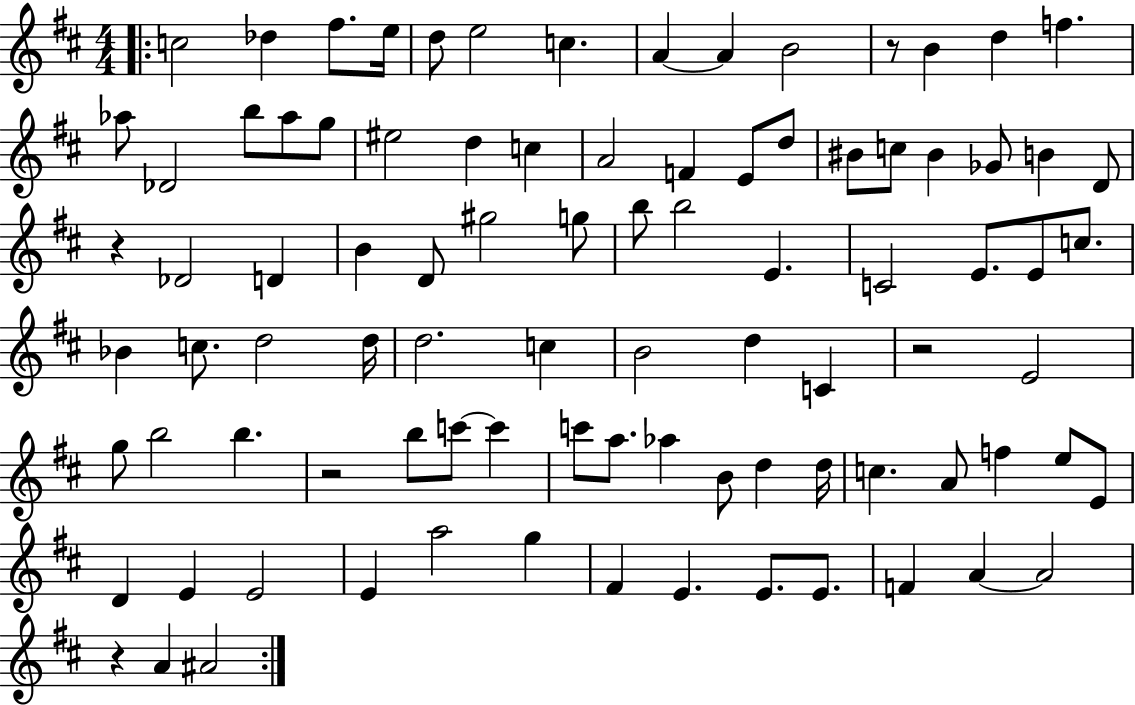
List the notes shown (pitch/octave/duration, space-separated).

C5/h Db5/q F#5/e. E5/s D5/e E5/h C5/q. A4/q A4/q B4/h R/e B4/q D5/q F5/q. Ab5/e Db4/h B5/e Ab5/e G5/e E#5/h D5/q C5/q A4/h F4/q E4/e D5/e B#4/e C5/e B#4/q Gb4/e B4/q D4/e R/q Db4/h D4/q B4/q D4/e G#5/h G5/e B5/e B5/h E4/q. C4/h E4/e. E4/e C5/e. Bb4/q C5/e. D5/h D5/s D5/h. C5/q B4/h D5/q C4/q R/h E4/h G5/e B5/h B5/q. R/h B5/e C6/e C6/q C6/e A5/e. Ab5/q B4/e D5/q D5/s C5/q. A4/e F5/q E5/e E4/e D4/q E4/q E4/h E4/q A5/h G5/q F#4/q E4/q. E4/e. E4/e. F4/q A4/q A4/h R/q A4/q A#4/h